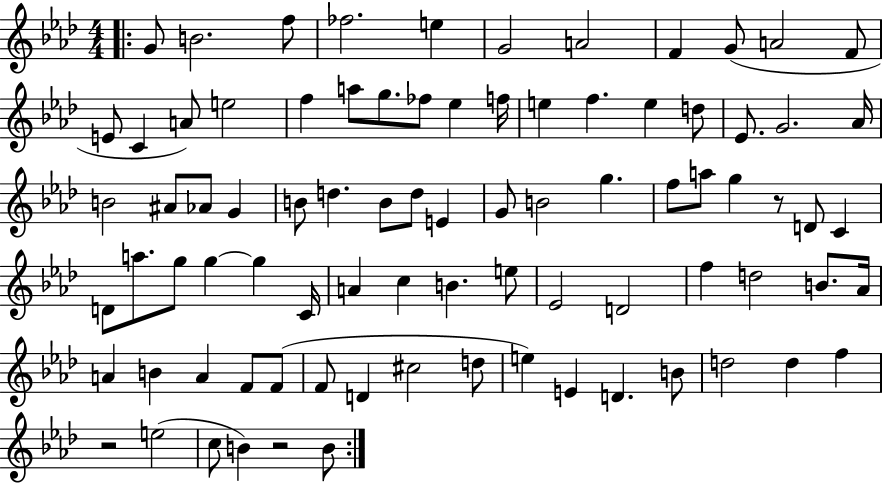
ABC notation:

X:1
T:
M:4/4
L:1/8
K:Ab
|: G =B6 f | _f6 =e2 | G4 =A4 | F2 (G =A4 F |
=E C2 =A) =e4 | f2 =a g3/2 _f e2 =f/2 | =e2 f3 =e2 =d | E3/2 G6 A/2 |
=B4 ^A _A G2 | =B =d3 =B =d =E2 | G =B4 g3 | f =a g2 z =D C2 |
=D =a3/2 g g2- g2 C/2 | =A2 c2 =B3 =e | E4 =D4 | f2 =d4 =B3/2 A/2 |
=A2 =B2 =A2 F (F | F =D2 ^c4 =d | =e2) =E2 =D3 =B | =d4 =d2 f2 |
z4 (=e4 | c =B2) z4 =B :|